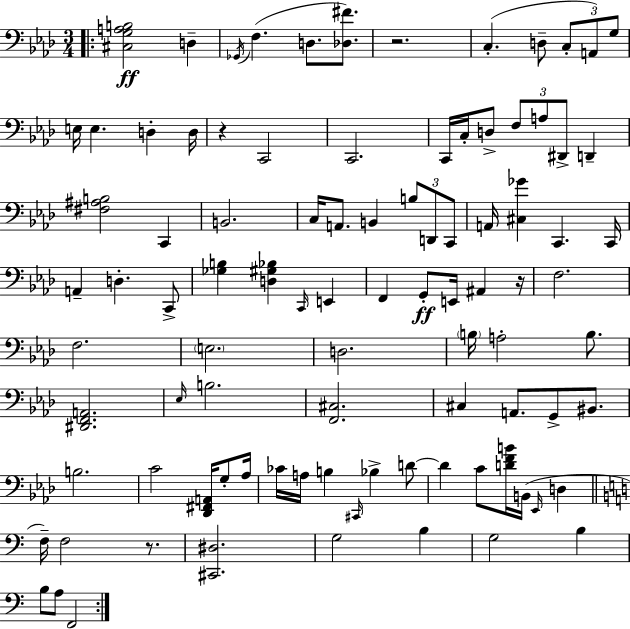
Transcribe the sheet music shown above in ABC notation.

X:1
T:
M:3/4
L:1/8
K:Ab clef=bass
|: !ff![^C,G,=A,=B,]4 !tenuto!=D,2 | {/_G,,/2} (F,3 =D,3/2 [_D,^F]3/2) | z6 | (.C,3 !tenuto!=D, (3.C, =A,,) G, |
=E,/2 =E,3 .=D,2 =D,/2 | z2 C,,4 | C,,6 | C,,/2 .C,/2 !accent!=D, (3F, =A, !accent!^D,, !tenuto!=D,,2 |
[^F,^A,=B,]4 C,,2 | =B,,6 | C,/2 =A,,3/2 =B,,2 (3=B, =D,, C,, | =A,,/2 [^C,_G]2 =C,,3 =C,,/2 |
!tenuto!=A,,2 .=D,3 !accent!C,, | [_G,=B,]2 [=D,^G,_B,]2 {C,,/2} =E,,2 | F,,2 !ff!.G,, =E,,/2 ^A,,2 z/2 | F,6 |
F,6 | =E,6 | =D,6 | =B,/2 .=A,4 =B,3/2 |
[^D,,F,,=A,,]6 | {E,/2} =B,6 | [F,,^C,]6 | ^C,2 =A,,3/2 !accent!G,, ^B,,3/2 |
=B,6 | C4 [D,,^F,,=A,,]/2 .G, _A,/2 | _C/2 =A,/2 =B,2 {^C,,/2} !accent!_B,2 =D- | =D2 C [=DF=B]/2 (=B,,/2 {E,,/2} =D,2 ||
K:Am clef=bass
!tenuto!F,/2) F,4 z3/2 | [^C,,^D,]6 | G,4 B,2 | G,4 B,2 |
B, A, F,,4 :|